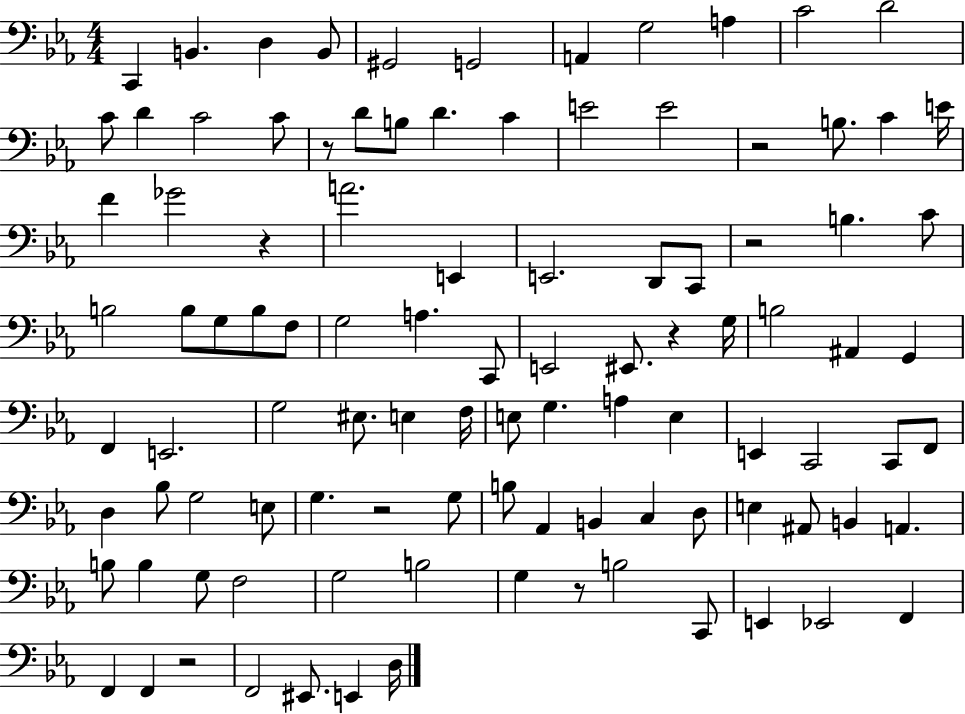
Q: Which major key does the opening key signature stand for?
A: Eb major